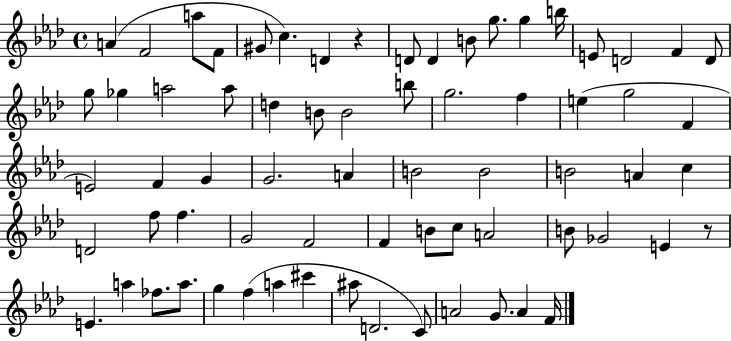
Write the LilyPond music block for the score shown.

{
  \clef treble
  \time 4/4
  \defaultTimeSignature
  \key aes \major
  a'4( f'2 a''8 f'8 | gis'8 c''4.) d'4 r4 | d'8 d'4 b'8 g''8. g''4 b''16 | e'8 d'2 f'4 d'8 | \break g''8 ges''4 a''2 a''8 | d''4 b'8 b'2 b''8 | g''2. f''4 | e''4( g''2 f'4 | \break e'2) f'4 g'4 | g'2. a'4 | b'2 b'2 | b'2 a'4 c''4 | \break d'2 f''8 f''4. | g'2 f'2 | f'4 b'8 c''8 a'2 | b'8 ges'2 e'4 r8 | \break e'4. a''4 fes''8. a''8. | g''4 f''4( a''4 cis'''4 | ais''8 d'2. c'8) | a'2 g'8. a'4 f'16 | \break \bar "|."
}